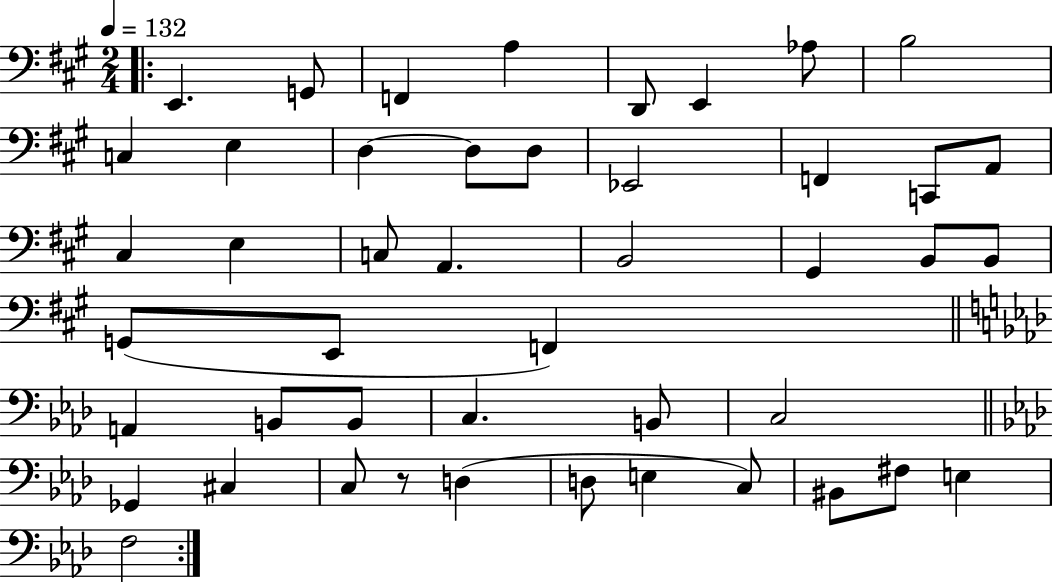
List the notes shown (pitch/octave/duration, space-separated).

E2/q. G2/e F2/q A3/q D2/e E2/q Ab3/e B3/h C3/q E3/q D3/q D3/e D3/e Eb2/h F2/q C2/e A2/e C#3/q E3/q C3/e A2/q. B2/h G#2/q B2/e B2/e G2/e E2/e F2/q A2/q B2/e B2/e C3/q. B2/e C3/h Gb2/q C#3/q C3/e R/e D3/q D3/e E3/q C3/e B#2/e F#3/e E3/q F3/h